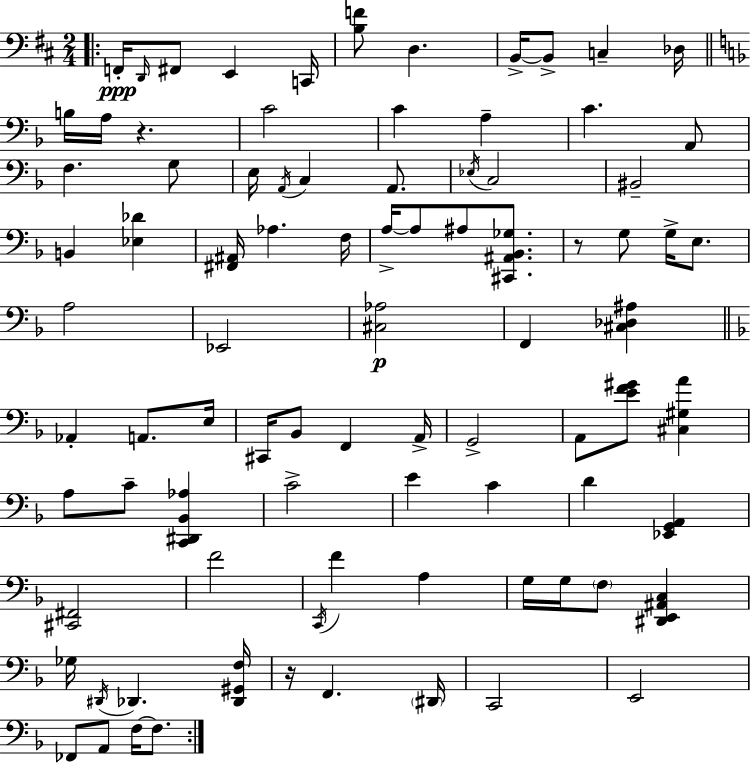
F2/s {D2/s} F#2/e E2/q C2/s [B3,F4]/e D3/q. B2/s B2/e C3/q Db3/s B3/s A3/s R/q. C4/h C4/q A3/q C4/q. A2/e F3/q. G3/e E3/s {A2/s} C3/q A2/e. {Eb3/s} C3/h B#2/h B2/q [Eb3,Db4]/q [F#2,A#2]/s Ab3/q. F3/s A3/s A3/e A#3/e [C#2,A#2,Bb2,Gb3]/e. R/e G3/e G3/s E3/e. A3/h Eb2/h [C#3,Ab3]/h F2/q [C#3,Db3,A#3]/q Ab2/q A2/e. E3/s C#2/s Bb2/e F2/q A2/s G2/h A2/e [E4,F4,G#4]/e [C#3,G#3,A4]/q A3/e C4/e [C2,D#2,Bb2,Ab3]/q C4/h E4/q C4/q D4/q [Eb2,G2,A2]/q [C#2,F#2]/h F4/h {C2/s} F4/q A3/q G3/s G3/s F3/e [D#2,E2,A#2,C3]/q Gb3/s {D#2/s} Db2/q. [Db2,G#2,F3]/s R/s F2/q. D#2/s C2/h E2/h Fb2/e A2/e F3/s F3/e.